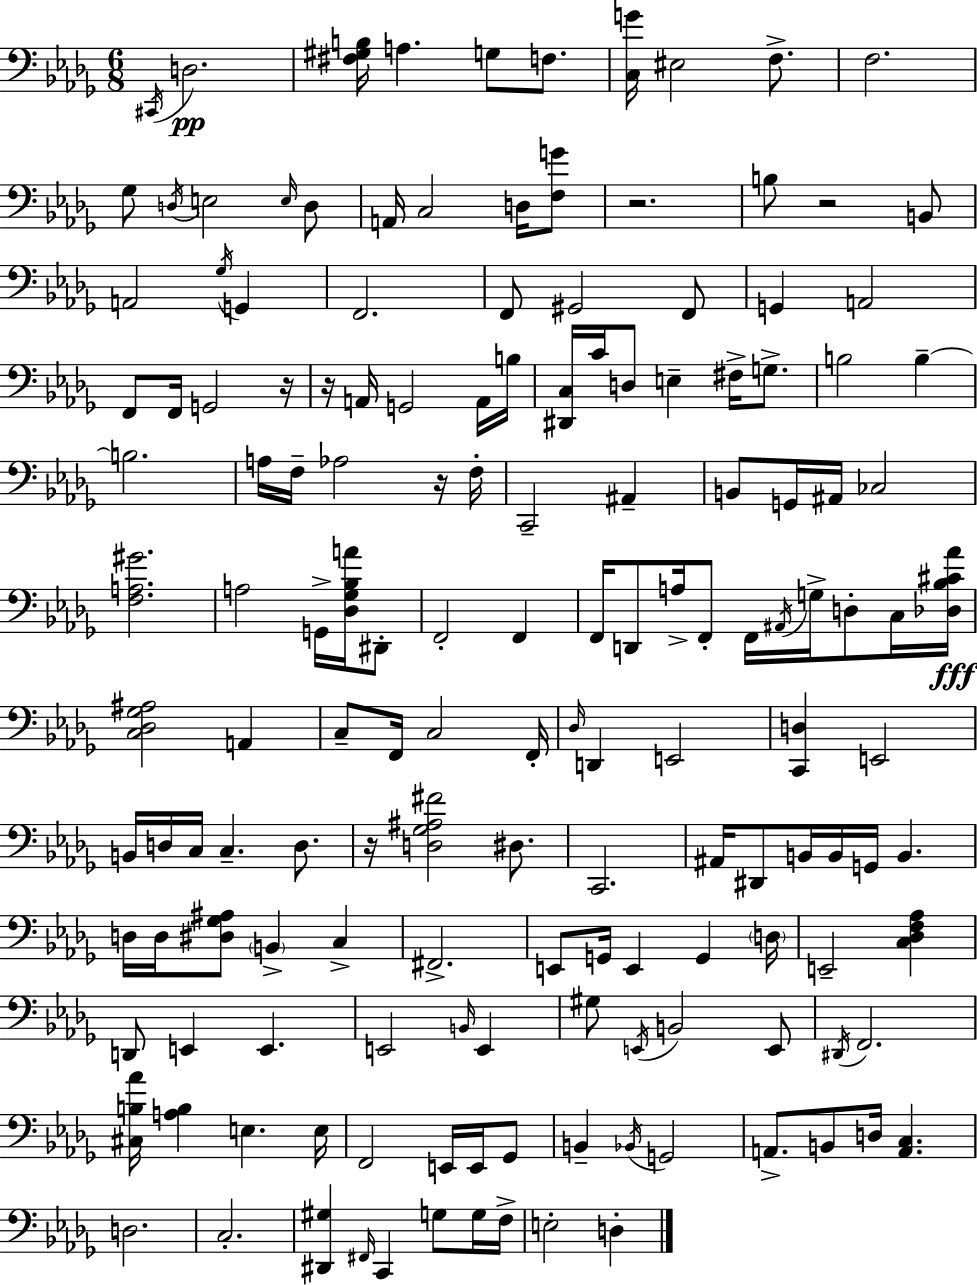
X:1
T:
M:6/8
L:1/8
K:Bbm clef=bass
{/^C,,/2} !pp!=D,6 | [^F,^G,=B,]/2 =A,3 =G, =F,3/2 | [C,=G]/2 ^E,4 !accent!F,3/2 | F,6 |
G, {/=D,/2} =E,4 {=E,/2} =D, | =A,,/2 C,4 =D,/2 [F,=G] | z6 | =B, z4 =B,, |
=A,,4 {/G,/2} =G,,2 | F,,6 | F,, ^G,,4 F,, | =G,,2 =A,,4 |
F,, F,,/2 =G,,4 z/2 | z/2 =A,,/2 =G,,4 =A,,/2 =B,/2 | [^D,,C,]/2 C/2 =D, !tenuto!=E,2 !accent!^F,/2 !accent!=G,3/2 | =B,4 !tenuto!=B,2- |
=B,6 | =A,/2 !tenuto!F,/2 _A,4 z/2 .F,/2 | !tenuto!C,,4 !tenuto!^A,,2 | =B,, =G,,/2 ^A,,/2 _C,4 |
[F,=A,^G]6 | =A,4 !accent!=G,,/2 [D,_G,B,=A]/2 .^D,, | .F,,4 F,,2 | F,,/2 =D,, !accent!=A,/2 .F,, F,,/2 {/^A,,/2} !accent!=G,/2 .=D, C,/2 !fff![_D,B,^C_A]/2 |
[C,D,G,^A,]4 =A,,2 | !tenuto!C, F,,/2 C,4 .F,,/2 | {D,/2} =D,,2 =E,,4 | [C,,=D,]2 =E,,4 |
=B,,/2 =D,/2 C,/2 !tenuto!C,3 =D,3/2 | z/2 [=D,G,^A,^F]4 ^D,3/2 | C,,6 | ^A,,/2 ^D,, =B,,/2 =B,,/2 =G,,/2 =B,,3 |
=D,/2 =D,/2 [^D,G,^A,] !accent!=B,,2 !accent!C,2 | !accent!^F,,6 | =E,, =G,,/2 =E,,2 =G,,2 =D,/2 | !tenuto!=E,,4 [C,D,F,A,]2 |
=D,, =E,,2 =E,,3 | =E,,4 {=B,,/2} =E,,2 | ^G, {/=E,,/2} =B,,4 =E,, | {/^D,,/2} F,,6 |
[^C,=B,A]/2 [=A,=B,]2 =E,3 =E,/2 | F,,4 =E,,/2 =E,,/2 G,, | !tenuto!=B,,2 {/_B,,/2} =G,,4 | !accent!=A,,3/2 =B,, =D,/2 [=A,,C,]3 |
=D,6 | .C,6 | [^D,,^G,]2 {^F,,/2} C,,2 =G, =G,/2 !accent!=F,/2 | .=E,4 .=D,2 |]